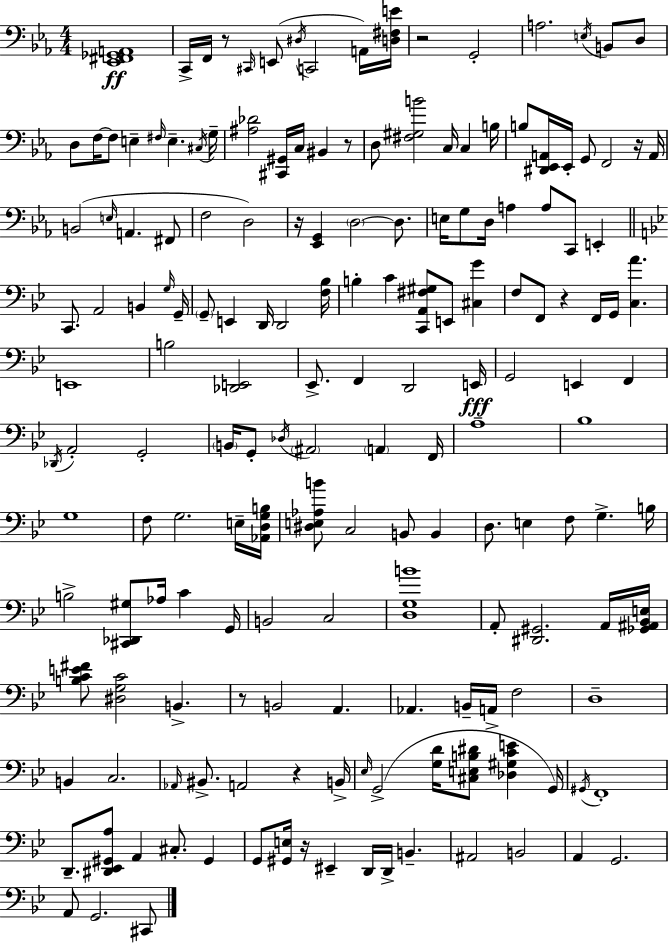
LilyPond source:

{
  \clef bass
  \numericTimeSignature
  \time 4/4
  \key c \minor
  <ees, fis, ges, a,>1\ff | c,16-> f,16 r8 \grace { cis,16 } e,8( \acciaccatura { dis16 } c,2 a,16) <d fis e'>16 | r2 g,2-. | a2. \acciaccatura { e16 } b,8 d8 | \break d8 f16~ f8 e4-- \grace { fis16 } e4.-- \acciaccatura { cis16 } g16-- | <ais des'>2 <cis, gis,>16 c16 bis,4 r8 | d8 <fis gis b'>2 c16 c4 b16 | b8 <dis, ees, a,>16 ees,16-. g,8 f,2 r16 a,16 | \break b,2( \grace { e16 } a,4. fis,8 | f2 d2) | r16 <ees, g,>4 \parenthesize d2~ d8. | e16 g8 d16 a4 a8 c,8 e,4-. | \break \bar "||" \break \key g \minor c,8. a,2 b,4 \grace { g16 } g,16-- | \parenthesize g,8-- e,4 d,16 d,2 <f bes>16 | b4-. c'4 <c, a, fis gis>8 e,8 <cis g'>4 | f8 f,8 r4 f,16 g,16 <c a'>4. | \break e,1 | b2 <des, e,>2 | ees,8.-> f,4 d,2 e,16\fff | g,2 e,4 f,4 | \break \acciaccatura { des,16 } a,2-. g,2-. | \parenthesize b,16 g,8-. \acciaccatura { des16 } \parenthesize ais,2 \parenthesize a,4 f,16 | a1-- | bes1 | \break g1 | f8 g2. e16-- <aes, d g b>16 | <dis e aes b'>8 c2 b,8 b,4 | d8. e4 f8 g4.-> b16 | \break b2-> <cis, des, gis>8 aes16 c'4 g,16 | b,2 c2 | <d g b'>1 | a,8-. <dis, gis,>2. a,16 <ges, ais, bes, e>16 | \break <b c' e' fis'>8 <dis g c'>2 b,4.-> | r8 b,2 a,4. | aes,4. b,16-- a,16-> f2 | d1-- | \break b,4 c2. | \grace { aes,16 } bis,8.-> a,2 r4 b,16-> | \grace { ees16 }( g,2-> <g d'>16 <cis e b dis'>8 <des gis c' e'>4 g,16) | \acciaccatura { gis,16 } f,1-. | \break d,8.-- <dis, ees, gis, a>8 a,4 cis8.-. gis,4 | g,8 <gis, e>16 r16 eis,4-- d,16 d,16-> b,4.-- | ais,2 b,2 | a,4 g,2. | \break a,8 g,2. cis,8 | \bar "|."
}